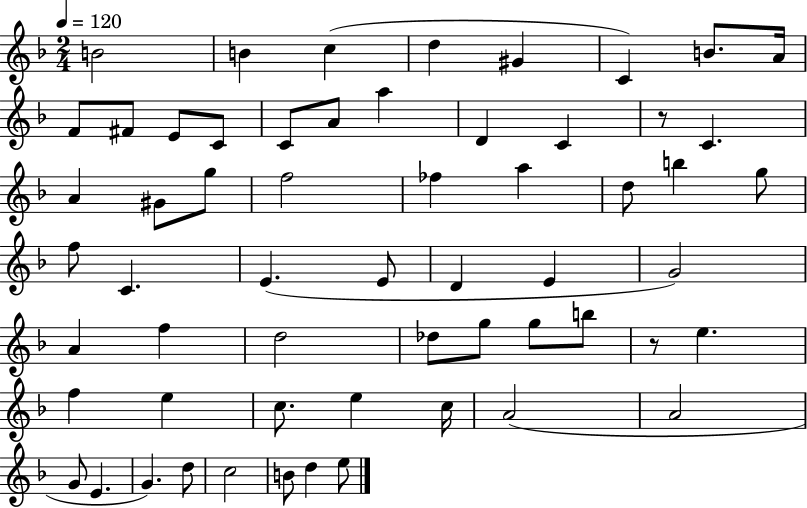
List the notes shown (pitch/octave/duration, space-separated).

B4/h B4/q C5/q D5/q G#4/q C4/q B4/e. A4/s F4/e F#4/e E4/e C4/e C4/e A4/e A5/q D4/q C4/q R/e C4/q. A4/q G#4/e G5/e F5/h Fb5/q A5/q D5/e B5/q G5/e F5/e C4/q. E4/q. E4/e D4/q E4/q G4/h A4/q F5/q D5/h Db5/e G5/e G5/e B5/e R/e E5/q. F5/q E5/q C5/e. E5/q C5/s A4/h A4/h G4/e E4/q. G4/q. D5/e C5/h B4/e D5/q E5/e